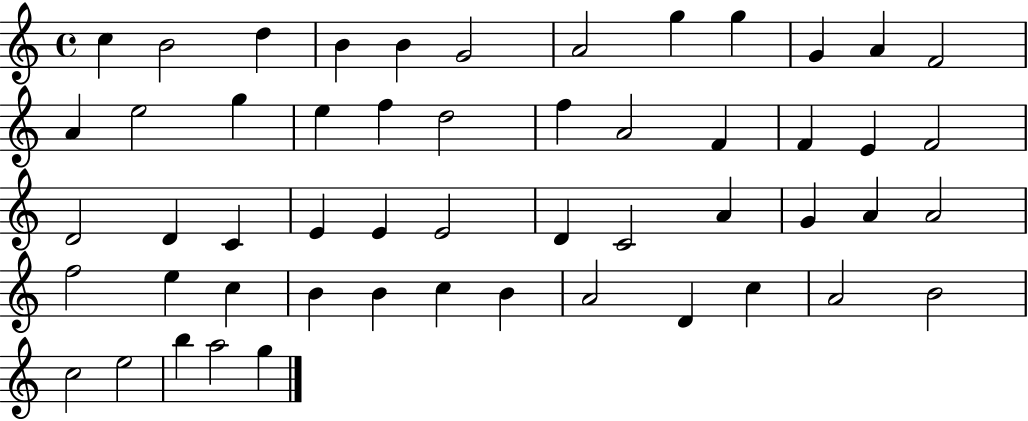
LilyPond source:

{
  \clef treble
  \time 4/4
  \defaultTimeSignature
  \key c \major
  c''4 b'2 d''4 | b'4 b'4 g'2 | a'2 g''4 g''4 | g'4 a'4 f'2 | \break a'4 e''2 g''4 | e''4 f''4 d''2 | f''4 a'2 f'4 | f'4 e'4 f'2 | \break d'2 d'4 c'4 | e'4 e'4 e'2 | d'4 c'2 a'4 | g'4 a'4 a'2 | \break f''2 e''4 c''4 | b'4 b'4 c''4 b'4 | a'2 d'4 c''4 | a'2 b'2 | \break c''2 e''2 | b''4 a''2 g''4 | \bar "|."
}